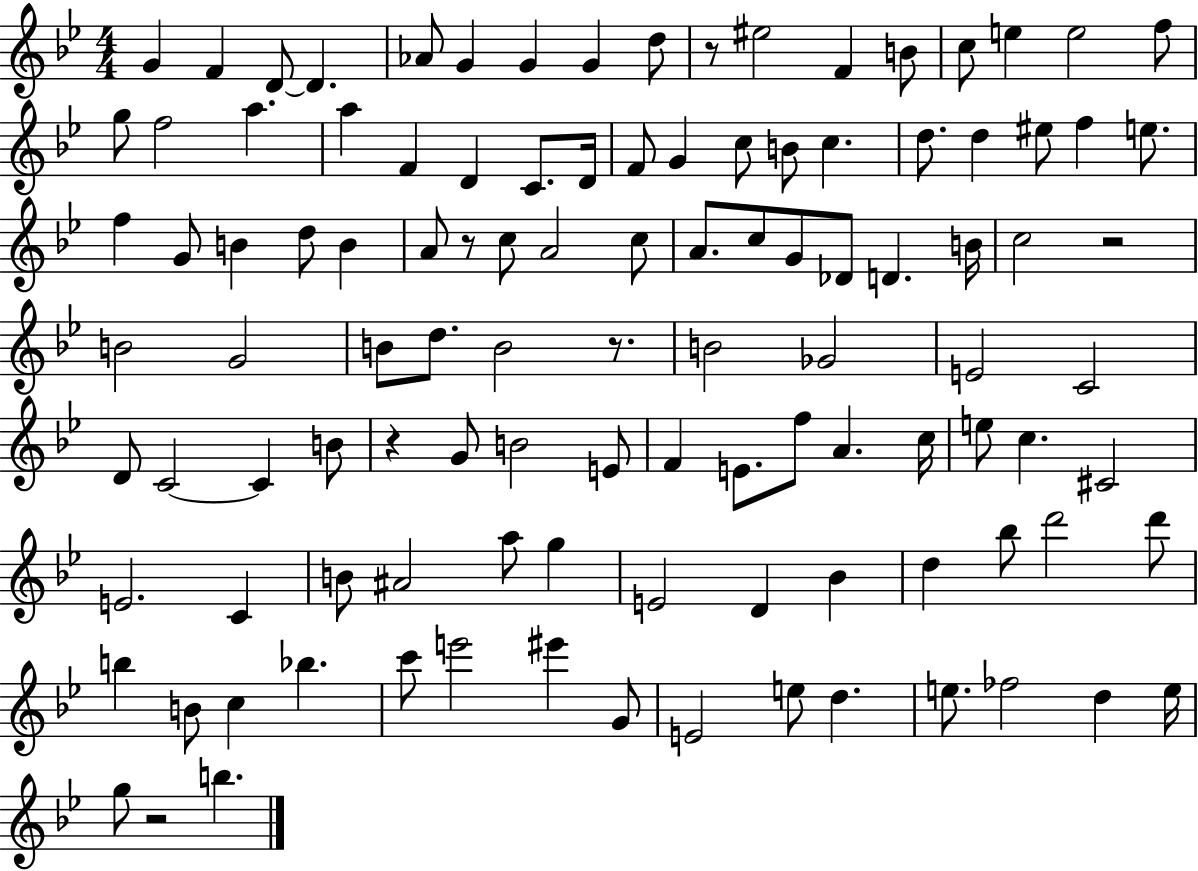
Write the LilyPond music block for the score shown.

{
  \clef treble
  \numericTimeSignature
  \time 4/4
  \key bes \major
  g'4 f'4 d'8~ d'4. | aes'8 g'4 g'4 g'4 d''8 | r8 eis''2 f'4 b'8 | c''8 e''4 e''2 f''8 | \break g''8 f''2 a''4. | a''4 f'4 d'4 c'8. d'16 | f'8 g'4 c''8 b'8 c''4. | d''8. d''4 eis''8 f''4 e''8. | \break f''4 g'8 b'4 d''8 b'4 | a'8 r8 c''8 a'2 c''8 | a'8. c''8 g'8 des'8 d'4. b'16 | c''2 r2 | \break b'2 g'2 | b'8 d''8. b'2 r8. | b'2 ges'2 | e'2 c'2 | \break d'8 c'2~ c'4 b'8 | r4 g'8 b'2 e'8 | f'4 e'8. f''8 a'4. c''16 | e''8 c''4. cis'2 | \break e'2. c'4 | b'8 ais'2 a''8 g''4 | e'2 d'4 bes'4 | d''4 bes''8 d'''2 d'''8 | \break b''4 b'8 c''4 bes''4. | c'''8 e'''2 eis'''4 g'8 | e'2 e''8 d''4. | e''8. fes''2 d''4 e''16 | \break g''8 r2 b''4. | \bar "|."
}